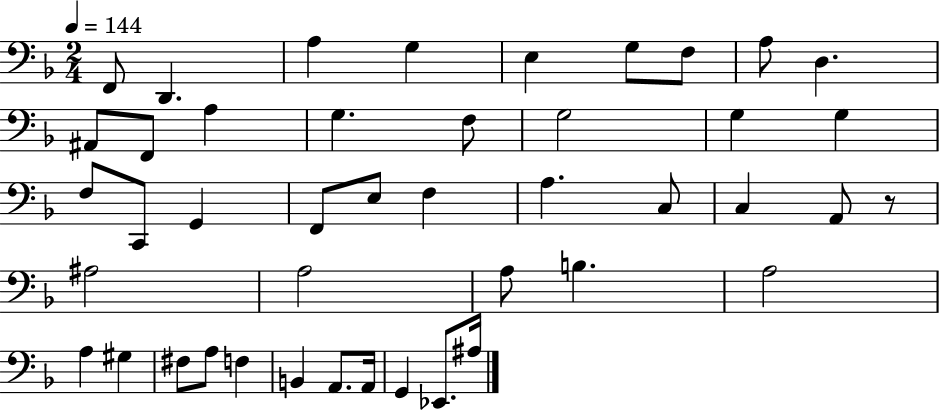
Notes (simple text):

F2/e D2/q. A3/q G3/q E3/q G3/e F3/e A3/e D3/q. A#2/e F2/e A3/q G3/q. F3/e G3/h G3/q G3/q F3/e C2/e G2/q F2/e E3/e F3/q A3/q. C3/e C3/q A2/e R/e A#3/h A3/h A3/e B3/q. A3/h A3/q G#3/q F#3/e A3/e F3/q B2/q A2/e. A2/s G2/q Eb2/e. A#3/s